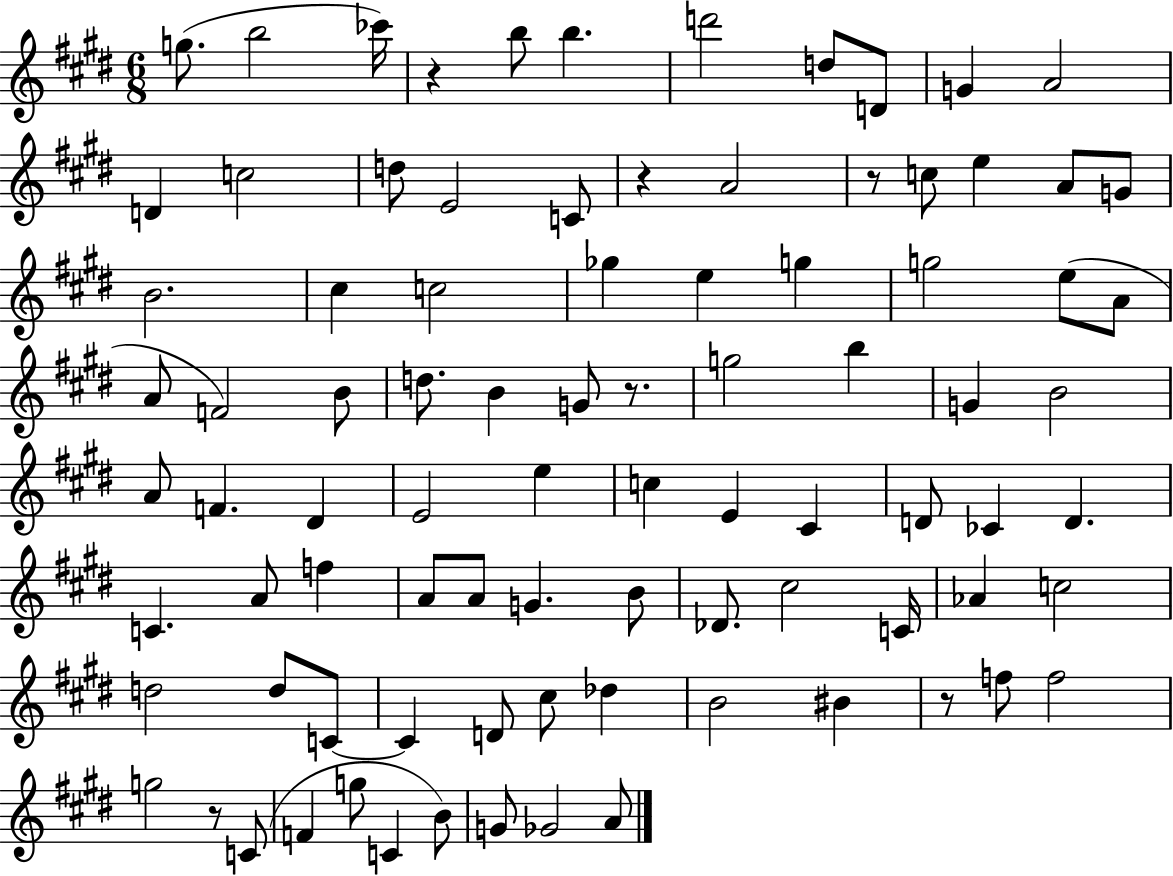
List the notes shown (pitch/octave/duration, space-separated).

G5/e. B5/h Cb6/s R/q B5/e B5/q. D6/h D5/e D4/e G4/q A4/h D4/q C5/h D5/e E4/h C4/e R/q A4/h R/e C5/e E5/q A4/e G4/e B4/h. C#5/q C5/h Gb5/q E5/q G5/q G5/h E5/e A4/e A4/e F4/h B4/e D5/e. B4/q G4/e R/e. G5/h B5/q G4/q B4/h A4/e F4/q. D#4/q E4/h E5/q C5/q E4/q C#4/q D4/e Cb4/q D4/q. C4/q. A4/e F5/q A4/e A4/e G4/q. B4/e Db4/e. C#5/h C4/s Ab4/q C5/h D5/h D5/e C4/e C4/q D4/e C#5/e Db5/q B4/h B#4/q R/e F5/e F5/h G5/h R/e C4/e F4/q G5/e C4/q B4/e G4/e Gb4/h A4/e